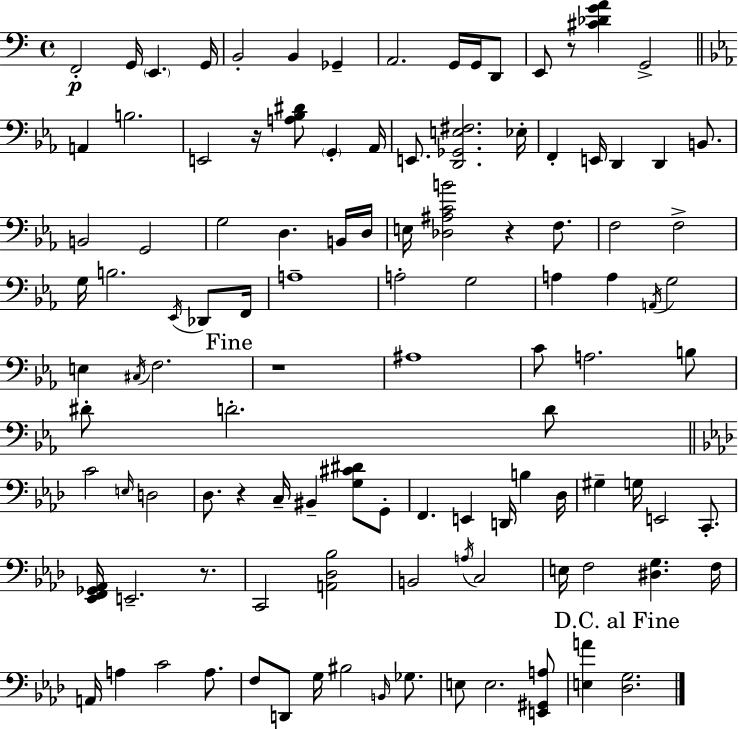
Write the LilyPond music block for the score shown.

{
  \clef bass
  \time 4/4
  \defaultTimeSignature
  \key c \major
  f,2-.\p g,16 \parenthesize e,4. g,16 | b,2-. b,4 ges,4-- | a,2. g,16 g,16 d,8 | e,8 r8 <cis' des' g' a'>4 g,2-> | \break \bar "||" \break \key c \minor a,4 b2. | e,2 r16 <a bes dis'>8 \parenthesize g,4-. aes,16 | e,8. <d, ges, e fis>2. ees16-. | f,4-. e,16 d,4 d,4 b,8. | \break b,2 g,2 | g2 d4. b,16 d16 | e16 <des ais c' b'>2 r4 f8. | f2 f2-> | \break g16 b2. \acciaccatura { ees,16 } des,8 f,16 | a1-- | a2-. g2 | a4 a4 \acciaccatura { a,16 } g2 | \break e4 \acciaccatura { cis16 } f2. | \once \override Score.RehearsalMark.break-visibility = #begin-of-line-invisible \once \override Score.RehearsalMark.self-alignment-X = #RIGHT \mark "Fine" r1 | ais1 | c'8 a2. b8 | \break dis'8-. d'2.-. d'8 | \bar "||" \break \key aes \major c'2 \grace { e16 } d2 | des8. r4 c16-- bis,4-- <g cis' dis'>8 g,8-. | f,4. e,4 d,16 b4 des16 | gis4-- g16 e,2 c,8.-. | \break <ees, f, ges, aes,>16 e,2.-- r8. | c,2 <a, des bes>2 | b,2 \acciaccatura { a16 } c2 | e16 f2 <dis g>4. f16 | \break a,16 a4 c'2 a8. | f8 d,8 g16 bis2 \grace { b,16 } ges8. | e8 e2. <e, gis, a>8 | <e a'>4 <des g>2. | \break \once \override Score.RehearsalMark.break-visibility = #begin-of-line-invisible \once \override Score.RehearsalMark.self-alignment-X = #RIGHT \mark "D.C. al Fine" \bar "|."
}